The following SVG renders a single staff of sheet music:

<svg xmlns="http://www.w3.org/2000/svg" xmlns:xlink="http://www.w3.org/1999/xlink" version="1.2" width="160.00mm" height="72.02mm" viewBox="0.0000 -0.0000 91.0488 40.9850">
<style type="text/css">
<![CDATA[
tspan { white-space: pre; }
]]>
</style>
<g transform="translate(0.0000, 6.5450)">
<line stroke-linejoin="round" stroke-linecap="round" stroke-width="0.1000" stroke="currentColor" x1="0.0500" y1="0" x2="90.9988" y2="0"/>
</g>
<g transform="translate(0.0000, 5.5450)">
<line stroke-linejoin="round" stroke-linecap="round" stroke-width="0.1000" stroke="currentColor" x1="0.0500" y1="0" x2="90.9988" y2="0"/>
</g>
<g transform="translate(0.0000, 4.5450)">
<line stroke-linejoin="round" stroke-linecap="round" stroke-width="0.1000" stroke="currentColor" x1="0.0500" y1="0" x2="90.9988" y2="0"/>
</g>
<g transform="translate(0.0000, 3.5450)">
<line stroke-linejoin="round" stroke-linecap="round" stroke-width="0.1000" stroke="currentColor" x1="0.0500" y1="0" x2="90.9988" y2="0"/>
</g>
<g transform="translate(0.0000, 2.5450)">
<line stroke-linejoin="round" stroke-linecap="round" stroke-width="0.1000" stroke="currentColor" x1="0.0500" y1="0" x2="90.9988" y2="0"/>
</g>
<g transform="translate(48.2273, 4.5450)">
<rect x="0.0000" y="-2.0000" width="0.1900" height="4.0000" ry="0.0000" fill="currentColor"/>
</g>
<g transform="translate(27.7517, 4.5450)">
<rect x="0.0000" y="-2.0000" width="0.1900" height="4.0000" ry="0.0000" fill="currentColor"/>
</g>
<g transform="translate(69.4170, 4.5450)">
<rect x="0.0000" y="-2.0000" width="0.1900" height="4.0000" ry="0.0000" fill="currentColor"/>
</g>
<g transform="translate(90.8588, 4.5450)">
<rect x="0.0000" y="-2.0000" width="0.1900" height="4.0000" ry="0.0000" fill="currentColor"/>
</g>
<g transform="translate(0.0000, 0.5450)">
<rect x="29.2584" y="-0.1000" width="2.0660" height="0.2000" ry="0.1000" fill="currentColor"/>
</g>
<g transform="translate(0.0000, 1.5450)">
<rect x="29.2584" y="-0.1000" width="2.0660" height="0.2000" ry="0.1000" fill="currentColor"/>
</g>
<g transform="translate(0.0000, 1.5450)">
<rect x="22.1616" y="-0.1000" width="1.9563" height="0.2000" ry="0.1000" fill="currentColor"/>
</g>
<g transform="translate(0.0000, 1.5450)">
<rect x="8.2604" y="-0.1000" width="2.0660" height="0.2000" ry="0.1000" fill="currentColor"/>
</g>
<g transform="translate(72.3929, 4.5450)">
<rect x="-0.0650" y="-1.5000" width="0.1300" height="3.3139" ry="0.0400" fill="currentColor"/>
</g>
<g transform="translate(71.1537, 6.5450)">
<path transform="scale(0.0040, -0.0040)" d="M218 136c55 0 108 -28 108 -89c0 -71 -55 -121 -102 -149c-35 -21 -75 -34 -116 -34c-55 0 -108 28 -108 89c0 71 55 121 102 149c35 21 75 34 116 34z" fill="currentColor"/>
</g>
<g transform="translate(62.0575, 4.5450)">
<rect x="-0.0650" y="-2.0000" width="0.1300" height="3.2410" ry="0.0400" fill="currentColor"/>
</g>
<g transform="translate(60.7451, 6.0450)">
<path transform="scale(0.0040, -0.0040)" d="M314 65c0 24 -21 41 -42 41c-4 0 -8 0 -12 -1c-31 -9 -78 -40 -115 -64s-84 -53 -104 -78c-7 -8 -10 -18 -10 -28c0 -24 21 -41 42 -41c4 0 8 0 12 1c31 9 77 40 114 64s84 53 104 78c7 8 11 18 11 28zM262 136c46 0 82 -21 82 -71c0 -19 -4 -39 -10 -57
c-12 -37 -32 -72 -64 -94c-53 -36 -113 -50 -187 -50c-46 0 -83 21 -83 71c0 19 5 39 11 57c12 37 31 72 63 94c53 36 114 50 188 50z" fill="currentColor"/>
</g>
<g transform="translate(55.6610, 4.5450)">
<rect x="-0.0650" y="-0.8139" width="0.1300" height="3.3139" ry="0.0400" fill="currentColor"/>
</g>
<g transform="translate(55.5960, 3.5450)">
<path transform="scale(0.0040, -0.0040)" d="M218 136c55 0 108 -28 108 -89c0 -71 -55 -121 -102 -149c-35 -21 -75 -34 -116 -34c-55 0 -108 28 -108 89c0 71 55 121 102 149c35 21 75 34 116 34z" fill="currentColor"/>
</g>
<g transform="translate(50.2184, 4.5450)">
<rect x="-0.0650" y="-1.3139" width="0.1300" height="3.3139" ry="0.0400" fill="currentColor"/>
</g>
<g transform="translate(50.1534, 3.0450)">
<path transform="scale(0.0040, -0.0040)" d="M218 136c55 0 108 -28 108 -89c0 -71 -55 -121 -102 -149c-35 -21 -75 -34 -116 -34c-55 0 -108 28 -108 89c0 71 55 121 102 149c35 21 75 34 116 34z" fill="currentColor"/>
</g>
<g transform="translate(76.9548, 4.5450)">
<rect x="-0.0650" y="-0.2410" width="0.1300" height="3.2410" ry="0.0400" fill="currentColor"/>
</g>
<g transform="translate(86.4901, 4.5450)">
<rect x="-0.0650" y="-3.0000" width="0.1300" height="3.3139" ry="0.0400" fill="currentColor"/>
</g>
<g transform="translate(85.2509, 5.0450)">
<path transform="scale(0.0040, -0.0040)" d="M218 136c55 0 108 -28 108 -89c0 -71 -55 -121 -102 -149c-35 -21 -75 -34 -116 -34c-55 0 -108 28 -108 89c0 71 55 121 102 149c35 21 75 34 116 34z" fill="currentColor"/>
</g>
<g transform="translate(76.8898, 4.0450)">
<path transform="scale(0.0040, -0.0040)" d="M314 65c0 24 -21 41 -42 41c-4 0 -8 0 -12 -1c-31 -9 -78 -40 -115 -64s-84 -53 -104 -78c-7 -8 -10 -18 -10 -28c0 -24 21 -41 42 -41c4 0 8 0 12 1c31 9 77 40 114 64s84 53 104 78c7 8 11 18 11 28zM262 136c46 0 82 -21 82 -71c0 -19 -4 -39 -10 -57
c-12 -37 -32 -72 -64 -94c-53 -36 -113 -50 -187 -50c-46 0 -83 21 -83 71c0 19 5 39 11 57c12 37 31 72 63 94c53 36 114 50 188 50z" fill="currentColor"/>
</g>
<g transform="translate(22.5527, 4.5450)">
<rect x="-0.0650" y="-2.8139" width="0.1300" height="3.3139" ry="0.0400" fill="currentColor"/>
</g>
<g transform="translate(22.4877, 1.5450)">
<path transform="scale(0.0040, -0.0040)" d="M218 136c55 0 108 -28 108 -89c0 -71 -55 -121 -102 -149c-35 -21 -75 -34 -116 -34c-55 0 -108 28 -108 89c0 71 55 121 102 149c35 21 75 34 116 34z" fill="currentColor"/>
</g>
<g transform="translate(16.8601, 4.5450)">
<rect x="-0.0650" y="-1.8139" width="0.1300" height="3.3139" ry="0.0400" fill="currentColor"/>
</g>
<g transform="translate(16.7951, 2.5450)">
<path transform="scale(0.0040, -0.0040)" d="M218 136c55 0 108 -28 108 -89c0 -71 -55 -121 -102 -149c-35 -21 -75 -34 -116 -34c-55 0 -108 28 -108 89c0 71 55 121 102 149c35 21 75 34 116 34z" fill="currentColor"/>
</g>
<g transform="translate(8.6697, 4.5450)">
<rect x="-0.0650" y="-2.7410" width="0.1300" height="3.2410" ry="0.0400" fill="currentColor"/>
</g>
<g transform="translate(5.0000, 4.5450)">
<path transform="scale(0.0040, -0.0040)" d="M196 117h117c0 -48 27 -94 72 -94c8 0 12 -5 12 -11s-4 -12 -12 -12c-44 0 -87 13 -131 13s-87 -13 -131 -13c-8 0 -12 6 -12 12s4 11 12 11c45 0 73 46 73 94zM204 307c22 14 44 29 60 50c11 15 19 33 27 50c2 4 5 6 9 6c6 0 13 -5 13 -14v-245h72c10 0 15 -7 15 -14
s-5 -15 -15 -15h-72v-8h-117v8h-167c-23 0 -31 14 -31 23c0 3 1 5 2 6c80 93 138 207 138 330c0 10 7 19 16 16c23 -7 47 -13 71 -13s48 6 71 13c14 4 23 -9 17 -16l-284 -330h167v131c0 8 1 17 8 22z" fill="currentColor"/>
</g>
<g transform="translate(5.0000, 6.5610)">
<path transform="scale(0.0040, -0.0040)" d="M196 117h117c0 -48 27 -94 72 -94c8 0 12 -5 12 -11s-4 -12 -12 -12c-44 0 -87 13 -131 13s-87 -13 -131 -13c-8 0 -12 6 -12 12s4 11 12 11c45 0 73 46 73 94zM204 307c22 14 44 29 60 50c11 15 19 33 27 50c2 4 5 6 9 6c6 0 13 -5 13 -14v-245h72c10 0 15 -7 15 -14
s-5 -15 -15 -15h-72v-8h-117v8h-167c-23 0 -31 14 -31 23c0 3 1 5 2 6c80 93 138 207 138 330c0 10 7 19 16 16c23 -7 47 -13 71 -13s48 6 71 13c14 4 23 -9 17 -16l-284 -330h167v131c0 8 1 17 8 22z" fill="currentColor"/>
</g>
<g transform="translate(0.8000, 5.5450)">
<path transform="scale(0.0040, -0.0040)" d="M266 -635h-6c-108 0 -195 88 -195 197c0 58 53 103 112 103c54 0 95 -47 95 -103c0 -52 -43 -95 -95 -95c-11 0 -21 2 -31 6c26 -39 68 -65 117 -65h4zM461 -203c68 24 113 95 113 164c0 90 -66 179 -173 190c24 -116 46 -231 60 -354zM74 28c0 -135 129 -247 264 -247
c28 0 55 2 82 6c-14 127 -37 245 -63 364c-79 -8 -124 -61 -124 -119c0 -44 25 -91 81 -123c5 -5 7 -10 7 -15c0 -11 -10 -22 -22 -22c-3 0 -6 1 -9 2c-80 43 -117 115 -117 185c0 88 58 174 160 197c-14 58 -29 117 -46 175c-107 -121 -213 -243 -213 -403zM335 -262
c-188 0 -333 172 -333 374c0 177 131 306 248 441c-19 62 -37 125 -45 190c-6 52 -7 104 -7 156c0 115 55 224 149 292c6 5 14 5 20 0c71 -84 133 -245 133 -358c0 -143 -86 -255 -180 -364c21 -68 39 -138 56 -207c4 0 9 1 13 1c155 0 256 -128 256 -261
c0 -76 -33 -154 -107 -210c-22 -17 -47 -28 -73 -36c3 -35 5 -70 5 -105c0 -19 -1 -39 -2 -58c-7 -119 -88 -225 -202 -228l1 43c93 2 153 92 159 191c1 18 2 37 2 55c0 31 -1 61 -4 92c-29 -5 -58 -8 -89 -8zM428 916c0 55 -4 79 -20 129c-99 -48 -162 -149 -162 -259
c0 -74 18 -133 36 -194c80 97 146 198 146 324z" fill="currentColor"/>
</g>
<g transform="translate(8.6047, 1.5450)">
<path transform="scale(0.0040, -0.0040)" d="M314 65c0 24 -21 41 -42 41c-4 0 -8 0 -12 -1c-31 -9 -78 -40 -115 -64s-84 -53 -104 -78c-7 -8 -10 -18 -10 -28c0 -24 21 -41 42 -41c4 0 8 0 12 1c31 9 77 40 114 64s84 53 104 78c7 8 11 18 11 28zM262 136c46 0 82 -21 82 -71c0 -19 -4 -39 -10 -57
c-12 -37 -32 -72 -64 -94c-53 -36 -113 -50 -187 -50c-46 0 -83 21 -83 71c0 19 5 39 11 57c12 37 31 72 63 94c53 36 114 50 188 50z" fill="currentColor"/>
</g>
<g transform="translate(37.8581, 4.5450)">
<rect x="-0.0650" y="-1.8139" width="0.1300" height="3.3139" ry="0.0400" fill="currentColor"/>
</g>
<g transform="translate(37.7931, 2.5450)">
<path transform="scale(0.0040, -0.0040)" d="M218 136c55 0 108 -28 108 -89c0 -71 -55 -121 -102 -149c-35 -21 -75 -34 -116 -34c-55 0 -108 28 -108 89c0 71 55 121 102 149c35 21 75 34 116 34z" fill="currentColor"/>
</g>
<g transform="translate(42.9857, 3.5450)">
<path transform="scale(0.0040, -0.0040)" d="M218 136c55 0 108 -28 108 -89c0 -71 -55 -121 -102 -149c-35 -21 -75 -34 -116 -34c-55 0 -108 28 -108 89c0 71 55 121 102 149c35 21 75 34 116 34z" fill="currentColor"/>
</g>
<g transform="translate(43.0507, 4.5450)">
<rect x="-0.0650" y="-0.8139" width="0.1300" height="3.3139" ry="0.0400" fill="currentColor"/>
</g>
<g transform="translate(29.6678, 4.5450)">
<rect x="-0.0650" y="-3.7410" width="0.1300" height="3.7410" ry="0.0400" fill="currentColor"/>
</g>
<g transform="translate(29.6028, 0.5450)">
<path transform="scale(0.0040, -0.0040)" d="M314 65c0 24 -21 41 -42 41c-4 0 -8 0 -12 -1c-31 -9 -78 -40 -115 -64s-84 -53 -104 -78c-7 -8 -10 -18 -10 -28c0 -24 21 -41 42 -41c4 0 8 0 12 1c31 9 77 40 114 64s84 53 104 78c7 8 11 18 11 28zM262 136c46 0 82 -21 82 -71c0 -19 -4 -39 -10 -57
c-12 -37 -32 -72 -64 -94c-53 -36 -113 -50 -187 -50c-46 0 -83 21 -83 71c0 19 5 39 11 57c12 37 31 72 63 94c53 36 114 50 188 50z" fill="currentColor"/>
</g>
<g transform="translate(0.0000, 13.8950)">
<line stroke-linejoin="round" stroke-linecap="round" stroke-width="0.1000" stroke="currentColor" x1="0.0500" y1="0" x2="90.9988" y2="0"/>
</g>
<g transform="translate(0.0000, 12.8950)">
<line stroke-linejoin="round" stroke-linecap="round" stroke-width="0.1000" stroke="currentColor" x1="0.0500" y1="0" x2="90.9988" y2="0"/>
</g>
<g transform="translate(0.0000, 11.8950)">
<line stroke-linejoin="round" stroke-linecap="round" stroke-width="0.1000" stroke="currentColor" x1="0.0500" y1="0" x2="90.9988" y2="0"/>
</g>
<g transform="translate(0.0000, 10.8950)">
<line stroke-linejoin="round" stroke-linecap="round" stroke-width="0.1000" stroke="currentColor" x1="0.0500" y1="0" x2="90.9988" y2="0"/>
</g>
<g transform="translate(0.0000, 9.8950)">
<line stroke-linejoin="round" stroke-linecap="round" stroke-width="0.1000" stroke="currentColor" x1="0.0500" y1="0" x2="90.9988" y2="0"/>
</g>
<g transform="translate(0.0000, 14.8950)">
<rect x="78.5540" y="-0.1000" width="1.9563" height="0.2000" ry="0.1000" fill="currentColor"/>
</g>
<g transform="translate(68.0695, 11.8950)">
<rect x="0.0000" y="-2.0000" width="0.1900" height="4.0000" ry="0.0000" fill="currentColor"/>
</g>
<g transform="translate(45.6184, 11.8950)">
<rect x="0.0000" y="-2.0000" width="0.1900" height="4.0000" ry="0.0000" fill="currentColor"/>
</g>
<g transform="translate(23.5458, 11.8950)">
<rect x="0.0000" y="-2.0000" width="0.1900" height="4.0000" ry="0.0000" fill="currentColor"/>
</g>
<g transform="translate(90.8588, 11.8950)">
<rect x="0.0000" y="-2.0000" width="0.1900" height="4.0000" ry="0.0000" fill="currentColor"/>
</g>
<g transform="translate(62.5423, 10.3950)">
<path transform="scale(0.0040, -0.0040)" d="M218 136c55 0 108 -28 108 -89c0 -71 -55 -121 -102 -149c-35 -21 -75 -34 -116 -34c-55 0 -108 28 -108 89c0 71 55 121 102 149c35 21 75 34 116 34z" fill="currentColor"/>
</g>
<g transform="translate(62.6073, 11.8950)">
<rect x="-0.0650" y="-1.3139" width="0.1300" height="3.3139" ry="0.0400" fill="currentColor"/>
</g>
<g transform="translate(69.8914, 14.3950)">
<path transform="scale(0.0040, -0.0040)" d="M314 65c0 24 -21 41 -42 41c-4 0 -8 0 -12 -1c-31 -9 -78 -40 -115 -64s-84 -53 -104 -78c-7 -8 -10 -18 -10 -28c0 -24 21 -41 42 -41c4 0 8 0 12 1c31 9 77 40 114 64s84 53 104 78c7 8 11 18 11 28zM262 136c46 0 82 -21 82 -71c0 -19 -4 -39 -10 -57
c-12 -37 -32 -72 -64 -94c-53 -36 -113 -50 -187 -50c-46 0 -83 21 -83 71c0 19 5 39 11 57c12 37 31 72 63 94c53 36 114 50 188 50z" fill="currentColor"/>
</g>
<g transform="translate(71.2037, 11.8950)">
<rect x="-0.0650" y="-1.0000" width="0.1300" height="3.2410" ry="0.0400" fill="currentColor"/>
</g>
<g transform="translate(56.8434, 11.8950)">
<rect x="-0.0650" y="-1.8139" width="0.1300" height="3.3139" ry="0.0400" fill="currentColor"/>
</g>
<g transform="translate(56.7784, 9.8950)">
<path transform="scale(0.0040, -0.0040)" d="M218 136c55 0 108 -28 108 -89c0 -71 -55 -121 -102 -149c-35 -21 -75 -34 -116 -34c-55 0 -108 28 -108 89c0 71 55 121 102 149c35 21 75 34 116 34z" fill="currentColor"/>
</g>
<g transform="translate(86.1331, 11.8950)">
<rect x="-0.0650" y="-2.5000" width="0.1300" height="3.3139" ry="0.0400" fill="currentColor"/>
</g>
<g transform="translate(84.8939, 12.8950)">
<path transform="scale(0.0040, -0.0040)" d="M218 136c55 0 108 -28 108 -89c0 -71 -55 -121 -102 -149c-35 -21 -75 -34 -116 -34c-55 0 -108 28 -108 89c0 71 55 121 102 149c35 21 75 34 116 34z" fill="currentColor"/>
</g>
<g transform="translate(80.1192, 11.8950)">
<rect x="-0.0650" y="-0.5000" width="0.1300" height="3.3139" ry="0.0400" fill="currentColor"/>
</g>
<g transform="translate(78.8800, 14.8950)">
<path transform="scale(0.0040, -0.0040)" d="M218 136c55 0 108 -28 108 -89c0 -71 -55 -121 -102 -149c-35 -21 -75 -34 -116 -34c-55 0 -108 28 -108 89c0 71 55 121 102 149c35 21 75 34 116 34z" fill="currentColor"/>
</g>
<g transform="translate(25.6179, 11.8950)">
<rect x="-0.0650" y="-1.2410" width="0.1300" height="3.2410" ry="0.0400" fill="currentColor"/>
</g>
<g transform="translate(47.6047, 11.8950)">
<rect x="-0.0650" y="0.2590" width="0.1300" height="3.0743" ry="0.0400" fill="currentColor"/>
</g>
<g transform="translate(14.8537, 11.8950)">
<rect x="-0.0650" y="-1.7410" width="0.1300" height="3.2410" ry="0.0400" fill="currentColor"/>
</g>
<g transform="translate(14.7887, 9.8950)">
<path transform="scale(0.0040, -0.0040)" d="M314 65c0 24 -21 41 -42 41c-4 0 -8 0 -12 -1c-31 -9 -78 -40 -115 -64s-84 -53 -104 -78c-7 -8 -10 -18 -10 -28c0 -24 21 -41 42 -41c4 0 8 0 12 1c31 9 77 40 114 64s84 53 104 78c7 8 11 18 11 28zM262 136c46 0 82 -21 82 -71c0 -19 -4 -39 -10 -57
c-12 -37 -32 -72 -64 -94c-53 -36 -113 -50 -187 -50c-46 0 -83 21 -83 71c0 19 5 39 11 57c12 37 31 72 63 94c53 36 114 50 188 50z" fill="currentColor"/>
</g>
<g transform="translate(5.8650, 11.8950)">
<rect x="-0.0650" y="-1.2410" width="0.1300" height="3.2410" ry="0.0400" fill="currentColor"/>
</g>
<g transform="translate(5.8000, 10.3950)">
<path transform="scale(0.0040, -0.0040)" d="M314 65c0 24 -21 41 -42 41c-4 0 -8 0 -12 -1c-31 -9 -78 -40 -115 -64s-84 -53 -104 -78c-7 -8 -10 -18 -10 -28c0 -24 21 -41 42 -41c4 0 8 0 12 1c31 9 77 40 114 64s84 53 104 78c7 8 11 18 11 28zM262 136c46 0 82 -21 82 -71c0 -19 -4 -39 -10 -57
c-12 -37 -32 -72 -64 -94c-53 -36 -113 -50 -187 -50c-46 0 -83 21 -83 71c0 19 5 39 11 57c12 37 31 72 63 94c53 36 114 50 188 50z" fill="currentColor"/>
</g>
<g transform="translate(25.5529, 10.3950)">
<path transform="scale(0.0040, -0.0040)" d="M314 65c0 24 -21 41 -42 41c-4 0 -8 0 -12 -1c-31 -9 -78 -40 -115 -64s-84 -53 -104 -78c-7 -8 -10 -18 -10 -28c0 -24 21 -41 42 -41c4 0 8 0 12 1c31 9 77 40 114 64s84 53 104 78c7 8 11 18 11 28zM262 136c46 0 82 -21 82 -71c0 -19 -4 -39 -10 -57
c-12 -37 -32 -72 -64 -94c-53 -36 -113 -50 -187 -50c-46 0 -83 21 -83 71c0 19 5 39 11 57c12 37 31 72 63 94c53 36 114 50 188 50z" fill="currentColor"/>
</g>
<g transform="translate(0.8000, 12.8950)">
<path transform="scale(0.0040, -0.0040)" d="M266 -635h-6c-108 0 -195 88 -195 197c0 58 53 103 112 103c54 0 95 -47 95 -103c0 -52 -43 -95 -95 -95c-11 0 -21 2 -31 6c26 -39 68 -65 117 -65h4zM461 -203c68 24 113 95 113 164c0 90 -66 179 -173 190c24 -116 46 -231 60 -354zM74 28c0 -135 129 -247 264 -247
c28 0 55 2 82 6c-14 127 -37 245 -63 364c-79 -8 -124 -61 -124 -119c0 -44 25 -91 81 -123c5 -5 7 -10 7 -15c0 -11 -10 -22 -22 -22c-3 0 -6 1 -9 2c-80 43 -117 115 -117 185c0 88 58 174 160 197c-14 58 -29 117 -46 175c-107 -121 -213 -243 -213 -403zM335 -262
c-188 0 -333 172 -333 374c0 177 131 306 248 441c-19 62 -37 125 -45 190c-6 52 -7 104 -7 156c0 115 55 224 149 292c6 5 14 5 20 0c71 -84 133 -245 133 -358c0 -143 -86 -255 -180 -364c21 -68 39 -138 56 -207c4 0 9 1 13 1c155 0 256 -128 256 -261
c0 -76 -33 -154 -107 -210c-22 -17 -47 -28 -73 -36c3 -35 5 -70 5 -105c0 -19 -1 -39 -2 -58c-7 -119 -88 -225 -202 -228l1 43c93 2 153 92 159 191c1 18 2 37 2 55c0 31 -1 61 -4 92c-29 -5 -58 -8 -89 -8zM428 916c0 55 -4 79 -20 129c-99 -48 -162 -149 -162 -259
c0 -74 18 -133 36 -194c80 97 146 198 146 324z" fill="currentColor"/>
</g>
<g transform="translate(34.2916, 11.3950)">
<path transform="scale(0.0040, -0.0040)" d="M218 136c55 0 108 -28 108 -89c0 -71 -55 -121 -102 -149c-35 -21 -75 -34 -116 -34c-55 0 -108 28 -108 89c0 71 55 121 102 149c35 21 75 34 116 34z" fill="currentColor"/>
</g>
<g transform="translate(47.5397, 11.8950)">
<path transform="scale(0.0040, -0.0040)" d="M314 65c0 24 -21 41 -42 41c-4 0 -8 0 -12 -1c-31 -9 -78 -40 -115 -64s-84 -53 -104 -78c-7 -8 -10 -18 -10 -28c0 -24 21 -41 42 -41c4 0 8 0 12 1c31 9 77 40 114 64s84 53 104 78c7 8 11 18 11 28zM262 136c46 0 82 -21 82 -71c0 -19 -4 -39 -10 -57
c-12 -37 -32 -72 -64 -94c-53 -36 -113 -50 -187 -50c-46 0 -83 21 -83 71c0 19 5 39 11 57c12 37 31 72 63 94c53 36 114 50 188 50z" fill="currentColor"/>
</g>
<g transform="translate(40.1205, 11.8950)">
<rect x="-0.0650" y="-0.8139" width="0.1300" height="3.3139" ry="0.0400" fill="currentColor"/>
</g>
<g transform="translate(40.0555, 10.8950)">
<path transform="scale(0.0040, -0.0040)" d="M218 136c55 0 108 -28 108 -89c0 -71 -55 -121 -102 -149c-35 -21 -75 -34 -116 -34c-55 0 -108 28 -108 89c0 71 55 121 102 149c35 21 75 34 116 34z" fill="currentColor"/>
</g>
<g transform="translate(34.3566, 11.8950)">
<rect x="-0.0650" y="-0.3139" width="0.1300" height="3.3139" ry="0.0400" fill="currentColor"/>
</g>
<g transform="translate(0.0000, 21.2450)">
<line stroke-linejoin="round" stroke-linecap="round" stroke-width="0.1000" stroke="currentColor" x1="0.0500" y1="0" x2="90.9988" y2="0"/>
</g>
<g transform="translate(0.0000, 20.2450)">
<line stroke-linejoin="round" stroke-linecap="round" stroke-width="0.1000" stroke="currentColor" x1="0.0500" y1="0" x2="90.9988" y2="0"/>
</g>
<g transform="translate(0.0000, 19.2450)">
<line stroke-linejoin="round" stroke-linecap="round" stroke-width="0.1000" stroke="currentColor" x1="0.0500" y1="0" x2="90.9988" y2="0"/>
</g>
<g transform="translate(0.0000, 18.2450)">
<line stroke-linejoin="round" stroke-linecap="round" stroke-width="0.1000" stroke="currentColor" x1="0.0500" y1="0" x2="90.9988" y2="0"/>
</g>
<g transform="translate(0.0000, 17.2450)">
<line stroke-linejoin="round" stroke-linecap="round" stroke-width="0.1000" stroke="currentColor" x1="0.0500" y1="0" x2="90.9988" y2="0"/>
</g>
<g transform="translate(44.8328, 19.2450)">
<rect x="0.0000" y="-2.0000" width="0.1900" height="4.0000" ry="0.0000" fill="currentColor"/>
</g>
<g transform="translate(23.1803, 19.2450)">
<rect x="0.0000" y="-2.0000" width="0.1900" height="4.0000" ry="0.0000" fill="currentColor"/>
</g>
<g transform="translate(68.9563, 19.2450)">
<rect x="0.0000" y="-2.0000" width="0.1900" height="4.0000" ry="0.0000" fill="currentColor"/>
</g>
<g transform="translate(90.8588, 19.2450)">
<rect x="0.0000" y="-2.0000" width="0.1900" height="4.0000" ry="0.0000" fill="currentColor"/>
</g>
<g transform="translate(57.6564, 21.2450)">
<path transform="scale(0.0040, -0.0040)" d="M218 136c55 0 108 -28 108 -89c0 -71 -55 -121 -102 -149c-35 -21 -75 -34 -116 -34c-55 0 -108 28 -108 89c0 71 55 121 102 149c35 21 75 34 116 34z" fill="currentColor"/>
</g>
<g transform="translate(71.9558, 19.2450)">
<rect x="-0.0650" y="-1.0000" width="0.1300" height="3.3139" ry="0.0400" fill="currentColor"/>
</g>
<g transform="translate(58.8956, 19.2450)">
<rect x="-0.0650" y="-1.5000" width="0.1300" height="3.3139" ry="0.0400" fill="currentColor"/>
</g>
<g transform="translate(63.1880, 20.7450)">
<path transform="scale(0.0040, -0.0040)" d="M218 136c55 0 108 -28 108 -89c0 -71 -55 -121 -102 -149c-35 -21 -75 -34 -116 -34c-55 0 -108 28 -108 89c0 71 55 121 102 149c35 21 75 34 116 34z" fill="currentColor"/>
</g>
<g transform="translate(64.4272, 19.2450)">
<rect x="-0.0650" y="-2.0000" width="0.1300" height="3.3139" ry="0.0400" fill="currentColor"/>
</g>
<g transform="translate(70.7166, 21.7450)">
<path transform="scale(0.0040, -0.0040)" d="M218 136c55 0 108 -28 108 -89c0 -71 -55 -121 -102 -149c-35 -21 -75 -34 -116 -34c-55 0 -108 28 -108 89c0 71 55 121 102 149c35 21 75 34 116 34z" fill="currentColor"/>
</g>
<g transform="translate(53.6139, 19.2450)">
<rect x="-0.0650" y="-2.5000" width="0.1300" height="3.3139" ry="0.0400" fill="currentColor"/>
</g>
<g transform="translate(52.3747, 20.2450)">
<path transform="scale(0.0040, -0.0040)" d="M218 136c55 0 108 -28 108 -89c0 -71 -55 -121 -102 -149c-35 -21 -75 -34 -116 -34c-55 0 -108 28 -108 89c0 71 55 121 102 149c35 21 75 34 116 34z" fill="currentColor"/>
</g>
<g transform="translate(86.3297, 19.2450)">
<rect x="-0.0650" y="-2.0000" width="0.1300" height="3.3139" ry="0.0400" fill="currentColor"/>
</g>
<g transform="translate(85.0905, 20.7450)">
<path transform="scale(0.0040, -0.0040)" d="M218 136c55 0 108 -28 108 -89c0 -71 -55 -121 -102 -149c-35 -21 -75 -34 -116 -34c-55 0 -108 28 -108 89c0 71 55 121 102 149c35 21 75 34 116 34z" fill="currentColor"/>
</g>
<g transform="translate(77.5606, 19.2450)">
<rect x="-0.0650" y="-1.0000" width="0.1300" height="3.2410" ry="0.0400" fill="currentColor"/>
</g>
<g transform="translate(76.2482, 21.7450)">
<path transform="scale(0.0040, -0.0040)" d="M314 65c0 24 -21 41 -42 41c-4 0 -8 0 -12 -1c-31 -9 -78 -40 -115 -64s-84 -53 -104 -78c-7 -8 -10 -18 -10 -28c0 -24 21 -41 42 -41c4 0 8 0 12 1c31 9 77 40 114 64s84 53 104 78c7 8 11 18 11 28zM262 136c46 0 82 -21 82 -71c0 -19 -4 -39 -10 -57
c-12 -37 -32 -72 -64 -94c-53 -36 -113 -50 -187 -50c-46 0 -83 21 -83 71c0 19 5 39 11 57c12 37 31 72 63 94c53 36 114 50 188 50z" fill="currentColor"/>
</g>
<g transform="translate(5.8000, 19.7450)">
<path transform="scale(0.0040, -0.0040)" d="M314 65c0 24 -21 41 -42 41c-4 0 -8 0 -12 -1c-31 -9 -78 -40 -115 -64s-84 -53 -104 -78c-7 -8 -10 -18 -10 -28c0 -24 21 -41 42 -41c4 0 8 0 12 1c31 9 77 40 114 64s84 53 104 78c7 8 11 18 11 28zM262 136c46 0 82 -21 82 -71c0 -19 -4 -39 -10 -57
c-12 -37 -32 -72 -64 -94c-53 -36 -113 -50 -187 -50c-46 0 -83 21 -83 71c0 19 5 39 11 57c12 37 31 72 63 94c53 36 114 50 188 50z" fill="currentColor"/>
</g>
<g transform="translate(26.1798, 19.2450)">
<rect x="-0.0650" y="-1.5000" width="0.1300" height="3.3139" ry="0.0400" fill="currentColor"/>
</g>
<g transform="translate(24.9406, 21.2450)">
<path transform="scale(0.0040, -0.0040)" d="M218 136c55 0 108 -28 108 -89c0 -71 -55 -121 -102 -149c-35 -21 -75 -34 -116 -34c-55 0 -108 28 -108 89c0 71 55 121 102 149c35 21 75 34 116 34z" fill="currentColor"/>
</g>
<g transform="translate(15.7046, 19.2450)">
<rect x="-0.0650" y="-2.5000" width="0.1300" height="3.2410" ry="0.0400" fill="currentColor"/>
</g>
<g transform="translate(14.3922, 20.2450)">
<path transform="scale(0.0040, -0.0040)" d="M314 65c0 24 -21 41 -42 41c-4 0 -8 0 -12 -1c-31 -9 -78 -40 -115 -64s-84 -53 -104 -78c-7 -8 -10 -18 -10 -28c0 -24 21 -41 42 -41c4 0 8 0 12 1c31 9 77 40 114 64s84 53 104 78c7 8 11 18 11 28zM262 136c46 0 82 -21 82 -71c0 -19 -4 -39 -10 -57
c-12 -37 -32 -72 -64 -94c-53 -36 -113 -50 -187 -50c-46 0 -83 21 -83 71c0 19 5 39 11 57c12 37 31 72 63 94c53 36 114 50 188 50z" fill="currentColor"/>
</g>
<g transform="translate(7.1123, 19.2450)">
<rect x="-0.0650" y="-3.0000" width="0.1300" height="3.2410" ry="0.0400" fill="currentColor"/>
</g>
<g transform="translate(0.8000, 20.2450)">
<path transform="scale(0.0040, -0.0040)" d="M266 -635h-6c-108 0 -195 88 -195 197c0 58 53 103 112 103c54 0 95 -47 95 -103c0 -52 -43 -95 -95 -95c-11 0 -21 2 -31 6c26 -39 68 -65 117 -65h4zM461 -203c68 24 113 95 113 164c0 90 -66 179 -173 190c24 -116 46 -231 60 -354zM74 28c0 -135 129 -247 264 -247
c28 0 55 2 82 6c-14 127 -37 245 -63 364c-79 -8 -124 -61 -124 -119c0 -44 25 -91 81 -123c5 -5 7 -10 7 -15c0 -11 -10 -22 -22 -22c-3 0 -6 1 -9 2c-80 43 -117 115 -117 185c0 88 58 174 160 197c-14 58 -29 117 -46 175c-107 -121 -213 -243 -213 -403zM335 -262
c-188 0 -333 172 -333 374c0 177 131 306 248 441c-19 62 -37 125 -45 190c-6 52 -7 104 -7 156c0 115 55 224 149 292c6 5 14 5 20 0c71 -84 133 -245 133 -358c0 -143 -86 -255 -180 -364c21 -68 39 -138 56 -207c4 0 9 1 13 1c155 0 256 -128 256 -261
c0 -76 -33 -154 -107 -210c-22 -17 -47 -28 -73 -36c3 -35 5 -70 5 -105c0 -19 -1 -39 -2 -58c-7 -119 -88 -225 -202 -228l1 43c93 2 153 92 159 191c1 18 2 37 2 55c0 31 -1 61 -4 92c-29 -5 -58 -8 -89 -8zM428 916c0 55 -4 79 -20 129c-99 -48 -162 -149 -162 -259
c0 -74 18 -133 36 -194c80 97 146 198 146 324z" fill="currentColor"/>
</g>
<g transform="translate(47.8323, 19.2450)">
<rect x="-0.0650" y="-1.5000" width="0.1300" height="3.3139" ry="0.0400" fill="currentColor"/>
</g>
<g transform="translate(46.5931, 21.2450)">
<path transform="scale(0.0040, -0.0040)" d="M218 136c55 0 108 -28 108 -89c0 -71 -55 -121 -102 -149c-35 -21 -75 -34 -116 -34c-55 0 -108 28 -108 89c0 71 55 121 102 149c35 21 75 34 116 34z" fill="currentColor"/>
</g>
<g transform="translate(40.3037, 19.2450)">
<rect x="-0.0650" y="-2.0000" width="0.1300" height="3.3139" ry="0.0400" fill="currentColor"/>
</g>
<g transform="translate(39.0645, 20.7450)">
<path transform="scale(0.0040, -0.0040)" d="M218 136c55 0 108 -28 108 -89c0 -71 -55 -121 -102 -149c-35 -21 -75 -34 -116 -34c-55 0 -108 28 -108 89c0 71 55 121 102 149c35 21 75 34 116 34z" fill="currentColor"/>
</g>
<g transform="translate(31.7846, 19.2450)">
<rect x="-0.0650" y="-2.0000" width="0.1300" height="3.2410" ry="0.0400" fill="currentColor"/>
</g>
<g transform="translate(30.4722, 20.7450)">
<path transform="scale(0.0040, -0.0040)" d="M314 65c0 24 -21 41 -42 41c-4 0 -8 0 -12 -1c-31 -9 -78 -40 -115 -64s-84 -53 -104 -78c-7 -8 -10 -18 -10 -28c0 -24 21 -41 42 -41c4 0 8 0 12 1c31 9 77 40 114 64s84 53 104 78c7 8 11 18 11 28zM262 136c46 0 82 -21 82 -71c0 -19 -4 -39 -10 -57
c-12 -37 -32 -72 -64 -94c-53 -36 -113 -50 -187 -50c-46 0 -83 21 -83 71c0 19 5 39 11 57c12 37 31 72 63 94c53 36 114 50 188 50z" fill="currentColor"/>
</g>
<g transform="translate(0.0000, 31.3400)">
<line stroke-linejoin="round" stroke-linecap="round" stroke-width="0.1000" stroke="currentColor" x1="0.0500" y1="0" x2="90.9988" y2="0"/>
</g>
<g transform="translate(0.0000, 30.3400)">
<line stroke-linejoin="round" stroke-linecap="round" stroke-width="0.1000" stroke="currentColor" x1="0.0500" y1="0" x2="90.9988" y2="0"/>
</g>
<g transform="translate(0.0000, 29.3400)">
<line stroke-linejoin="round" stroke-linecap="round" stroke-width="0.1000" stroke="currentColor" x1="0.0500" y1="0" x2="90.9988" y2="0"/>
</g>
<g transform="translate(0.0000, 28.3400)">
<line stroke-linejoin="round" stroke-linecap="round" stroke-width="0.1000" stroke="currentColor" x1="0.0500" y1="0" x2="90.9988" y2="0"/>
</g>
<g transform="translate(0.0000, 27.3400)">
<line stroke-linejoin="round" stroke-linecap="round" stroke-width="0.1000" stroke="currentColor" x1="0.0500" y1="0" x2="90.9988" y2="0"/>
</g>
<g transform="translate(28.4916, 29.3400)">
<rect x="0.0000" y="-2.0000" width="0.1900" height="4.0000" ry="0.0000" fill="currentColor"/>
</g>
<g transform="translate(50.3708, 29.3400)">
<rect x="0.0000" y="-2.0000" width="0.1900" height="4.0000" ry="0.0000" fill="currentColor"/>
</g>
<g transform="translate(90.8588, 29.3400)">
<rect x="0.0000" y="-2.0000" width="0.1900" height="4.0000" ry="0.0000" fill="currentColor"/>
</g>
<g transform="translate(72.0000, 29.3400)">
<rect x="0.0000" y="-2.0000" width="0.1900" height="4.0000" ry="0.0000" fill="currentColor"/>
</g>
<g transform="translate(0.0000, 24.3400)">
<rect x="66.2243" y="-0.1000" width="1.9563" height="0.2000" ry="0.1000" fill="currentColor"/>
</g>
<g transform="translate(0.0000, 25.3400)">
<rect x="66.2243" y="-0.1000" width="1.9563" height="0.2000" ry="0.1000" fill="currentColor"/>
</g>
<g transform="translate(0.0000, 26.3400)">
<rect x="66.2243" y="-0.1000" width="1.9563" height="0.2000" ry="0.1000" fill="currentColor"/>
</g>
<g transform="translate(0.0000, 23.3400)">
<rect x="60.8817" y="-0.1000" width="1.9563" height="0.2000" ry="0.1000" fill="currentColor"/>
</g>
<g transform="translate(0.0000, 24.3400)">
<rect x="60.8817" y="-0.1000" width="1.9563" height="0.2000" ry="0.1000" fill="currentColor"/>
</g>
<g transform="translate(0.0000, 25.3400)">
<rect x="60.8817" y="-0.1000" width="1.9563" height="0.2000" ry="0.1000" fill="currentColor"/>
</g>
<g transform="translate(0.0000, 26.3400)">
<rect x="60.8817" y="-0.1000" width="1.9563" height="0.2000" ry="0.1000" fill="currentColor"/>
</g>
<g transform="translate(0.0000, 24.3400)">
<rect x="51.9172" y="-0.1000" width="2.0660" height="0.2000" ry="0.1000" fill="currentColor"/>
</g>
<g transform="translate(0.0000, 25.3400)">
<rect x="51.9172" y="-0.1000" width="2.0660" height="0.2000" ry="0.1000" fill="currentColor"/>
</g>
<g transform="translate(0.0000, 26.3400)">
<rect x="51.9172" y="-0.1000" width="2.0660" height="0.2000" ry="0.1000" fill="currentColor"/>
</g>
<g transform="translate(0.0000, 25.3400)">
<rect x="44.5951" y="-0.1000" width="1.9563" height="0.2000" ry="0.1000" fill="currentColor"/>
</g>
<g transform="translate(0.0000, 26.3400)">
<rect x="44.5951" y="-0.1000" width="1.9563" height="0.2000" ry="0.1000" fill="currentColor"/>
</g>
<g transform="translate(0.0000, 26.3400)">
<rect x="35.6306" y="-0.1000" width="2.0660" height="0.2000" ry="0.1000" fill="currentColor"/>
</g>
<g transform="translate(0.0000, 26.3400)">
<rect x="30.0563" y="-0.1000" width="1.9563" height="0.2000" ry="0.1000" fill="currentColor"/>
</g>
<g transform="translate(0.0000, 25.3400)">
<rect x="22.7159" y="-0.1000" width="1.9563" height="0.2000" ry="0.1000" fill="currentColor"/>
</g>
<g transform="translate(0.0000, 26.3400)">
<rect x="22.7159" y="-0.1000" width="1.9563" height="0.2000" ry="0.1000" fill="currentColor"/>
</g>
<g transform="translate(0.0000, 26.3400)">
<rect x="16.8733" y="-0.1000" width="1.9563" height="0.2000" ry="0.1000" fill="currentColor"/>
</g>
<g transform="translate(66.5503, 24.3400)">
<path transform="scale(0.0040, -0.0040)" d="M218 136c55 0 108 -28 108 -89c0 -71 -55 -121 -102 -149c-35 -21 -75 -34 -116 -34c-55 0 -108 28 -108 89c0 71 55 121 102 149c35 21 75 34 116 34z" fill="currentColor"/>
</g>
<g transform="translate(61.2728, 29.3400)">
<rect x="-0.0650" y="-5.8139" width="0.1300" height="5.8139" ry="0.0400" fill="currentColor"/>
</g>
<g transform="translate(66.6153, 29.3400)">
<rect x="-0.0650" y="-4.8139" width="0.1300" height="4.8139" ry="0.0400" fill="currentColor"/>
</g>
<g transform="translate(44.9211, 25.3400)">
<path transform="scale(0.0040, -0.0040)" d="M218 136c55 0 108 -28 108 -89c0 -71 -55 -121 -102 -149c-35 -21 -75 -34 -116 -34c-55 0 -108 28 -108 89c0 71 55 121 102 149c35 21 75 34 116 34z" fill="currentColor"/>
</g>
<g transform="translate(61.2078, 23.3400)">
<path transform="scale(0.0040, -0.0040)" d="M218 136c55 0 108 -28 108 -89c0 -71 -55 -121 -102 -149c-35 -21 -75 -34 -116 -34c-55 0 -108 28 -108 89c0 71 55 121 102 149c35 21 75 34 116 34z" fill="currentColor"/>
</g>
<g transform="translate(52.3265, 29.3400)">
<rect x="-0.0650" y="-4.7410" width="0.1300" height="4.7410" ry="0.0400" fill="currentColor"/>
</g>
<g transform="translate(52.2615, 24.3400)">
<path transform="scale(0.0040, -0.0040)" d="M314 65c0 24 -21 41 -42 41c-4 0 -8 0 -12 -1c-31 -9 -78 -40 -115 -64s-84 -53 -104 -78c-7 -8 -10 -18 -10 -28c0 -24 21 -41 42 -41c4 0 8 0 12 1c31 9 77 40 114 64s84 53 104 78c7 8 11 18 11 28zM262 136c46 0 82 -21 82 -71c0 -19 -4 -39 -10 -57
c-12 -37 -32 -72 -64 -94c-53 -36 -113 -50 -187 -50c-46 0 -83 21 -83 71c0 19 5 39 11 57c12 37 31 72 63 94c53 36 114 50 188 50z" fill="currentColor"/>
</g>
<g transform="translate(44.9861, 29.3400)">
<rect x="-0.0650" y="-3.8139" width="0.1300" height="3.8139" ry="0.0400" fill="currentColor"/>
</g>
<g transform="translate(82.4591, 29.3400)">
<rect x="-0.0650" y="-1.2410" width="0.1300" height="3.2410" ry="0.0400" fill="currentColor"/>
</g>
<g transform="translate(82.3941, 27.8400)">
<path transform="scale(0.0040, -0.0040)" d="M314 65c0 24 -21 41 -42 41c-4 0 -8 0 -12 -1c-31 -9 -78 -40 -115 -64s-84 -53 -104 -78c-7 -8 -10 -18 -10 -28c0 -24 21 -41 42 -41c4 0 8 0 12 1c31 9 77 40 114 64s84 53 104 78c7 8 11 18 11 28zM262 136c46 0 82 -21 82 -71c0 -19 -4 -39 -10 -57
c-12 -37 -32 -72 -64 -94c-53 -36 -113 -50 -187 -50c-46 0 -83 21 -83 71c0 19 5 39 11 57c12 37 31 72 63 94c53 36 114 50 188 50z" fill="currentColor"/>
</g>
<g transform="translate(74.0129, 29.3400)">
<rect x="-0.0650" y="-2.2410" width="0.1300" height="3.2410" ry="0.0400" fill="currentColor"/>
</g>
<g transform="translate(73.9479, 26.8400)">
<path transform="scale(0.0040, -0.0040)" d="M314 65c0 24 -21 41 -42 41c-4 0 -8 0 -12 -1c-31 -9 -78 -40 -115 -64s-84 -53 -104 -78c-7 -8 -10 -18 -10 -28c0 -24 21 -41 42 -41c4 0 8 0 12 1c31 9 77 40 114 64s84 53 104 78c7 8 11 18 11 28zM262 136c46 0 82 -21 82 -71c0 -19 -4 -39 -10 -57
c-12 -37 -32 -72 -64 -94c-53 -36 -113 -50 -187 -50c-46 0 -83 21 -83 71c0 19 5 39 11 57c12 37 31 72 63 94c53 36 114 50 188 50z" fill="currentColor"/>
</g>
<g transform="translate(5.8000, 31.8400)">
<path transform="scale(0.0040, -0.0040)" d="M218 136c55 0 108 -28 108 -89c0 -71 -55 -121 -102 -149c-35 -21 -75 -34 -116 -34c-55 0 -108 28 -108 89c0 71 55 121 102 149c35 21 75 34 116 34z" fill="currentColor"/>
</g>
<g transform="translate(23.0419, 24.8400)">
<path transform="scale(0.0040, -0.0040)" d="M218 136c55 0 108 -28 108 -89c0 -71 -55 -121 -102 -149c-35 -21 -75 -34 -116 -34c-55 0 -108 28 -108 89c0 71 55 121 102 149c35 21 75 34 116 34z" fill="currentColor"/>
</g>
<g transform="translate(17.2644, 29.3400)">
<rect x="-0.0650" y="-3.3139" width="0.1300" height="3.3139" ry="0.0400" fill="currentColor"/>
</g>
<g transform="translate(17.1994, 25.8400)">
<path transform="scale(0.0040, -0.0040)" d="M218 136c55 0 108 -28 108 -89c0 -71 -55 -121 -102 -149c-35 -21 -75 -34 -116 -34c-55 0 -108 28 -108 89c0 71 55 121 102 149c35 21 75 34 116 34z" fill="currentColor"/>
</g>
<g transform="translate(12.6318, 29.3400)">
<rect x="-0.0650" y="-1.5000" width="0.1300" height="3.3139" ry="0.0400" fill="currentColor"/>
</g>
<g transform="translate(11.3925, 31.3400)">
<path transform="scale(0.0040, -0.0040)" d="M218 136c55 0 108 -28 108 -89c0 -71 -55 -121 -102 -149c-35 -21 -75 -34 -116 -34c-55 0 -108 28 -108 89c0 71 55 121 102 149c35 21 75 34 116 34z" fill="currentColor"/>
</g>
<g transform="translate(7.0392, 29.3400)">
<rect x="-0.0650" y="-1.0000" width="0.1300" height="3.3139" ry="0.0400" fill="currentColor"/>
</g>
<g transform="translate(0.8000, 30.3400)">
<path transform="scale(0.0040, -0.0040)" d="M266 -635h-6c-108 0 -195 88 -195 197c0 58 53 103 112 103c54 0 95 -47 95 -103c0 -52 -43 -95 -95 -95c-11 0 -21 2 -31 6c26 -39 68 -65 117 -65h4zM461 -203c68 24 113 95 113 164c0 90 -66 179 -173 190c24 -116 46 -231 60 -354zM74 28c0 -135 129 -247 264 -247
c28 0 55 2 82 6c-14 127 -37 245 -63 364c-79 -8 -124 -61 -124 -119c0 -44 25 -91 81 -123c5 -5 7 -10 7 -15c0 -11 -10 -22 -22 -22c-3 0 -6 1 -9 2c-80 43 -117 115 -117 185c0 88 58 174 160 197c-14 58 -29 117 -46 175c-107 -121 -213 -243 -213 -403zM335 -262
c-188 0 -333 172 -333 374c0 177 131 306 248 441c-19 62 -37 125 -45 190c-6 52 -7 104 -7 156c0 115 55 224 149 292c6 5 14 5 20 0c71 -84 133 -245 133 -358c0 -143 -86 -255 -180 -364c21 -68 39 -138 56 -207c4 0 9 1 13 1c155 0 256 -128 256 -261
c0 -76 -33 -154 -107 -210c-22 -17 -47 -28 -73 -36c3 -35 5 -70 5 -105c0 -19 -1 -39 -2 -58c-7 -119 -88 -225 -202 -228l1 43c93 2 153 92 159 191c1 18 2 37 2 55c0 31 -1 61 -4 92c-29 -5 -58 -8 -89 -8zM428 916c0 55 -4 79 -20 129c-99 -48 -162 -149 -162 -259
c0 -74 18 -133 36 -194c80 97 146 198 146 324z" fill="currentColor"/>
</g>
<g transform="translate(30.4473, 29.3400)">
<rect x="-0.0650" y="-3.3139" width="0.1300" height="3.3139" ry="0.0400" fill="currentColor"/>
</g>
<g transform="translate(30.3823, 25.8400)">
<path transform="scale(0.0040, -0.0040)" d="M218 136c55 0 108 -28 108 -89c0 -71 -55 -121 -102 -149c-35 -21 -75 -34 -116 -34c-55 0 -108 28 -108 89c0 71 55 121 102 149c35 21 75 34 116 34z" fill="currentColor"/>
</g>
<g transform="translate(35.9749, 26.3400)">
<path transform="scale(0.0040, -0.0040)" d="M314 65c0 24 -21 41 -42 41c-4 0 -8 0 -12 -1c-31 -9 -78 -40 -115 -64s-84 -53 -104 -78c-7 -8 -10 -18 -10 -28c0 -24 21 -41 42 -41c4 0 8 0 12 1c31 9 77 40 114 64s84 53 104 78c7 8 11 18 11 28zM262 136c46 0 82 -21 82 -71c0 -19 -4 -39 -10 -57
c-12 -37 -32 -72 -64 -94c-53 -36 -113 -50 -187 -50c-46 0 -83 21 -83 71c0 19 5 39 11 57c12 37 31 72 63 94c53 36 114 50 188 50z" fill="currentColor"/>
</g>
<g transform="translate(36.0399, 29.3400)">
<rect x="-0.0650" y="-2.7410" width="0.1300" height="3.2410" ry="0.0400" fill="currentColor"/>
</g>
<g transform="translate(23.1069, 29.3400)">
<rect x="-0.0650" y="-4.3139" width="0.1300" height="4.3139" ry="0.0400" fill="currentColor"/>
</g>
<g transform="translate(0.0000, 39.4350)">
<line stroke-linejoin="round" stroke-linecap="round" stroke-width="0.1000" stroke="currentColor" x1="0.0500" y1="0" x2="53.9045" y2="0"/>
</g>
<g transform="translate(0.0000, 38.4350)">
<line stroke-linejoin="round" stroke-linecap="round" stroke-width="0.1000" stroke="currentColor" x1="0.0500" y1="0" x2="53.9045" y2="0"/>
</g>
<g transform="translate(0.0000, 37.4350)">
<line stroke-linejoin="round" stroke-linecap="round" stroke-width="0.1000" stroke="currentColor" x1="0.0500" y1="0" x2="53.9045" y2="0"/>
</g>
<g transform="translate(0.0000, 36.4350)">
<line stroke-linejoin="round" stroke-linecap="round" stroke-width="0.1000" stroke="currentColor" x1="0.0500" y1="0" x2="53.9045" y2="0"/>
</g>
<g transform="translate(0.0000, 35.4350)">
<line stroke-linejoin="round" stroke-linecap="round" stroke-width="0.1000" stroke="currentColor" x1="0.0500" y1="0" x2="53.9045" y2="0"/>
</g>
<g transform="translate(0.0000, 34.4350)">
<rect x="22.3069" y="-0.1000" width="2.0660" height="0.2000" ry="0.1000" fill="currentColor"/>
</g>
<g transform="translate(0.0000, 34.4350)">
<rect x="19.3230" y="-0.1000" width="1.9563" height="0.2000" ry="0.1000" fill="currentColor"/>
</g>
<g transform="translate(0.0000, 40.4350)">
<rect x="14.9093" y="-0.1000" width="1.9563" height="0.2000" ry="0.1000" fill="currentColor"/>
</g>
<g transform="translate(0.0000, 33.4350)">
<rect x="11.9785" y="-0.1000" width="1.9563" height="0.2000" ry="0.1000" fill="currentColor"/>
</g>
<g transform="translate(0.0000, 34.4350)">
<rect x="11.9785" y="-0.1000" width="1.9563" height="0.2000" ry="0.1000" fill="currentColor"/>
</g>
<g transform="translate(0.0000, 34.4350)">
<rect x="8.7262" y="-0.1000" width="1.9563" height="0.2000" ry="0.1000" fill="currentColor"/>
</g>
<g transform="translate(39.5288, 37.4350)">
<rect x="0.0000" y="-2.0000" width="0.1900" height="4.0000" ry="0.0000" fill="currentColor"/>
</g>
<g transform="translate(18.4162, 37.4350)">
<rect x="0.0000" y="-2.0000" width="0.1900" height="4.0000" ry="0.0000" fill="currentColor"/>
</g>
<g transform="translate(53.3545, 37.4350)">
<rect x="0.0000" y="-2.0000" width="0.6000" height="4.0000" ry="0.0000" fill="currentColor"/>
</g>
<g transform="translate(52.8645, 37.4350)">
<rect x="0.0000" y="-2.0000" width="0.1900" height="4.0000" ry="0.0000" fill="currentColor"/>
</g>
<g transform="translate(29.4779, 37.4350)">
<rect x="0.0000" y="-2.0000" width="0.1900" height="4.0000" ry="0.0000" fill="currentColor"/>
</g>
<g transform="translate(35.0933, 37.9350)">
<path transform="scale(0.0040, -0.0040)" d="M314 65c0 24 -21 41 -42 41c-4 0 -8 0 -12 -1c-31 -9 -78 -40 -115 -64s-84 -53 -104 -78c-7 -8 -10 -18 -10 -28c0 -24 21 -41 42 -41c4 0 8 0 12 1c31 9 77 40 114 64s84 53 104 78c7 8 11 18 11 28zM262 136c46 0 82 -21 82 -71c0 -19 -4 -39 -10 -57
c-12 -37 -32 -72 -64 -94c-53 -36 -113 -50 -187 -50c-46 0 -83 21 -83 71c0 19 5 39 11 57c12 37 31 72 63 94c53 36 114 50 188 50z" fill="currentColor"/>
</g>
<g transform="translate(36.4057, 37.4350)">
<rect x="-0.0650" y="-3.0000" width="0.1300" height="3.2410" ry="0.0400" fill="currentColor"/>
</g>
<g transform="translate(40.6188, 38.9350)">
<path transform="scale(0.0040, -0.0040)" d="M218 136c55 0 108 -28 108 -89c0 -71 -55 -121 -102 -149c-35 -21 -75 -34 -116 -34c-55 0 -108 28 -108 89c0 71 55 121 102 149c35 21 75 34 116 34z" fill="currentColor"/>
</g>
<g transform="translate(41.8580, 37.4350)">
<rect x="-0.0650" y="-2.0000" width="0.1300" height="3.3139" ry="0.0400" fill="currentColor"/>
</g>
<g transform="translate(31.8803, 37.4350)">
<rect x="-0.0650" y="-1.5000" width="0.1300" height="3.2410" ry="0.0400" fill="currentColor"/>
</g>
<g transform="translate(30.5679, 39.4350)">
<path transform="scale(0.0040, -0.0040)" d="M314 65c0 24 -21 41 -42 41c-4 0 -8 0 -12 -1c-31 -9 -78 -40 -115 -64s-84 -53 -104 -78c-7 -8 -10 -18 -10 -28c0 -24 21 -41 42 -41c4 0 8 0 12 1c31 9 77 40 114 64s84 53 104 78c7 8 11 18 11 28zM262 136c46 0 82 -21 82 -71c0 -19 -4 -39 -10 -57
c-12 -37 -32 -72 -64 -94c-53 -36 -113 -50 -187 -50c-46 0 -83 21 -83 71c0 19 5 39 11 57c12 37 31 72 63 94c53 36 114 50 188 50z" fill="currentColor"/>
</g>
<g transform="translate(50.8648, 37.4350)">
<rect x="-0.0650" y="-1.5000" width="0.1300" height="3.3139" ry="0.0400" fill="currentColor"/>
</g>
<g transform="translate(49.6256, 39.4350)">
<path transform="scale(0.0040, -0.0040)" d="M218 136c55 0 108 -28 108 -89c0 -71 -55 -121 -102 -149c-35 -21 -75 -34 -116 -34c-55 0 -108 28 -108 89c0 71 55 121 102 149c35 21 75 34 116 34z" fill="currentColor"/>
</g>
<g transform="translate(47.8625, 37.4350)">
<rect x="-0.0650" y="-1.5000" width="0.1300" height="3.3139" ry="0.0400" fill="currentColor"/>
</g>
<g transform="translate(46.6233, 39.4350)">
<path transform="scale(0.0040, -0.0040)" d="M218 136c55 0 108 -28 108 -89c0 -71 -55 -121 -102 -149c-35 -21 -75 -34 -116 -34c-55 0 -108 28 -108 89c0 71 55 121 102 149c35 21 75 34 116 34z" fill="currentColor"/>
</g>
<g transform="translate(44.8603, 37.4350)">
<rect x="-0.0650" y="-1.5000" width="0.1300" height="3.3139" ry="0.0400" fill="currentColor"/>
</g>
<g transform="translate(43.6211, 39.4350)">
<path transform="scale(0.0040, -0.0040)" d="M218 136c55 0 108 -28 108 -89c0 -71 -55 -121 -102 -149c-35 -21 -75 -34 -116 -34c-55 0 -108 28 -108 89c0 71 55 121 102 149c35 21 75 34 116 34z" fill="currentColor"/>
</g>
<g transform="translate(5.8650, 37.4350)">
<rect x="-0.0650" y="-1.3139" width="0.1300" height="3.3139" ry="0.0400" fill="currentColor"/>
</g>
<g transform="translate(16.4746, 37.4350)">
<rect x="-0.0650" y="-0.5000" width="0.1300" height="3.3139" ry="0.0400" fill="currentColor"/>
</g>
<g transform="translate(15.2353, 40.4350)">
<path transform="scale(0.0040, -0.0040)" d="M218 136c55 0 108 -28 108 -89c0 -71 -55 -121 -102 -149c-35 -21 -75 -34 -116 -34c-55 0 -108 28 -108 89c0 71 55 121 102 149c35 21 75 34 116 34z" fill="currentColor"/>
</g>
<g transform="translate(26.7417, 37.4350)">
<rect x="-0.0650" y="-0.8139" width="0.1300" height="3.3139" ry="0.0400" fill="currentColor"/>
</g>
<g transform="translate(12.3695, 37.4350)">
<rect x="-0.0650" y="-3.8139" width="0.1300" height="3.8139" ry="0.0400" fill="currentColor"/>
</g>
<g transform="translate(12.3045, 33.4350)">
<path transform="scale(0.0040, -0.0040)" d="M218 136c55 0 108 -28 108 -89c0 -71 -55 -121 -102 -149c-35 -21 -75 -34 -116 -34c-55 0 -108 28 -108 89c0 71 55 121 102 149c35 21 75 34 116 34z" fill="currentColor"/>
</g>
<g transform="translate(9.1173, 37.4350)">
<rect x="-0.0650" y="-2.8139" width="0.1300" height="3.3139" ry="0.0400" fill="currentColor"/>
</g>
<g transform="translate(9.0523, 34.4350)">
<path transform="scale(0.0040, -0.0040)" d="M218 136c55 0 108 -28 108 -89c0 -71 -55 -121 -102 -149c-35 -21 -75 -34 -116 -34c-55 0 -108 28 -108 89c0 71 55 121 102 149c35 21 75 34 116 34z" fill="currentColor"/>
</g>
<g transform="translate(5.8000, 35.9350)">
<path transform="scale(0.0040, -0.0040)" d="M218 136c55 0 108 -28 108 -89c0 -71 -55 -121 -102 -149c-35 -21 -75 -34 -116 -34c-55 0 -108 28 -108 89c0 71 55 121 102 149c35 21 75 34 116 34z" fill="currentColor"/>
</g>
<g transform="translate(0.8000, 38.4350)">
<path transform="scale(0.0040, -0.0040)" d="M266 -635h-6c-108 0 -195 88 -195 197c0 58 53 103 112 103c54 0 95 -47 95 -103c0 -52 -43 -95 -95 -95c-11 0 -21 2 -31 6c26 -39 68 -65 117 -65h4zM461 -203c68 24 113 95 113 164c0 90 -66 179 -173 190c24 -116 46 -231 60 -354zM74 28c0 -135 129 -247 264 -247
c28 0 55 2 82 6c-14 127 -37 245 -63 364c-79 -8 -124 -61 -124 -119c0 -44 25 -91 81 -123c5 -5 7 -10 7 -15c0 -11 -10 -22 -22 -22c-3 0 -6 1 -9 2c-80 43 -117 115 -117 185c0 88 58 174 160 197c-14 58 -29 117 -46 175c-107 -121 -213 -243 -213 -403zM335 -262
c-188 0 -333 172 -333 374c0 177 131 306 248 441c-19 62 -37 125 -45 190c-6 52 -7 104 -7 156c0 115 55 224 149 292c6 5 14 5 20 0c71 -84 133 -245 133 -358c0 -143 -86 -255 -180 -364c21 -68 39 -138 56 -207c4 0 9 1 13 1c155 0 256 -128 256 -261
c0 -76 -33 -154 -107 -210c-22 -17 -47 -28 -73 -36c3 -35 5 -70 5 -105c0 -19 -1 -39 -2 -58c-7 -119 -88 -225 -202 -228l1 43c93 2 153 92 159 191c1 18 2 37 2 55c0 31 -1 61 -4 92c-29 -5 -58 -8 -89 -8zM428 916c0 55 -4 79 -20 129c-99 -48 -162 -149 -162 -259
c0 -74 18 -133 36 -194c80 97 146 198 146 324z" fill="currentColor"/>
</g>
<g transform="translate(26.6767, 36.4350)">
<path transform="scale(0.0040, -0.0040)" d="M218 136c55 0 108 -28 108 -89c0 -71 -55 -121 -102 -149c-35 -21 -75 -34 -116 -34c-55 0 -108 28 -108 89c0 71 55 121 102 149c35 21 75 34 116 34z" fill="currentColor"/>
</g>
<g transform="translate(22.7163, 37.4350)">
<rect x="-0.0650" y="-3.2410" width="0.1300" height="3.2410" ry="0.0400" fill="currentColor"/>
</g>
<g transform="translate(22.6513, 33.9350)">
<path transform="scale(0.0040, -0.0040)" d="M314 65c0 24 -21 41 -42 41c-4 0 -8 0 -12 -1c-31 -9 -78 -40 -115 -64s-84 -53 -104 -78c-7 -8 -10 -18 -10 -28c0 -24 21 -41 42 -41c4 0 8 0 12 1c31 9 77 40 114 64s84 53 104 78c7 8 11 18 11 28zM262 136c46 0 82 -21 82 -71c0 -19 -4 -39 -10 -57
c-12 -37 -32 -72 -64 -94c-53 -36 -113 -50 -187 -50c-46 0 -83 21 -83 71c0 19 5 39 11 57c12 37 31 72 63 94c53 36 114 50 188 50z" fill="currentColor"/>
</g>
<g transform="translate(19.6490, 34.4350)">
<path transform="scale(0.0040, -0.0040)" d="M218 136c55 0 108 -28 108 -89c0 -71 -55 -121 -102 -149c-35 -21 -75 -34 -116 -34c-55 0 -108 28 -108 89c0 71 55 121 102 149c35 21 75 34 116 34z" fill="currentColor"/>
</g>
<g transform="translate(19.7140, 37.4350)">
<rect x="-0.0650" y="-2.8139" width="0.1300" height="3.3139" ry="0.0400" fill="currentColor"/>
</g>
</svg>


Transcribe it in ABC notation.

X:1
T:
M:4/4
L:1/8
K:C
a4 f2 a2 | c'4 f2 d2 | e2 d2 F4 | E2 c4 A2 |
e4 f4 | e4 c2 d2 | B4 f2 e2 | D4 C2 G2 |
A4 G4 | E2 F4 F2 | E2 G2 E2 F2 | D2 D4 F2 |
D2 E2 b2 d'2 | b2 a4 c'2 | e'4 g'2 e'2 | g4 e4 |
e2 a2 c'2 C2 | a2 b4 d2 | E4 A4 | F2 E2 E2 E2 |]